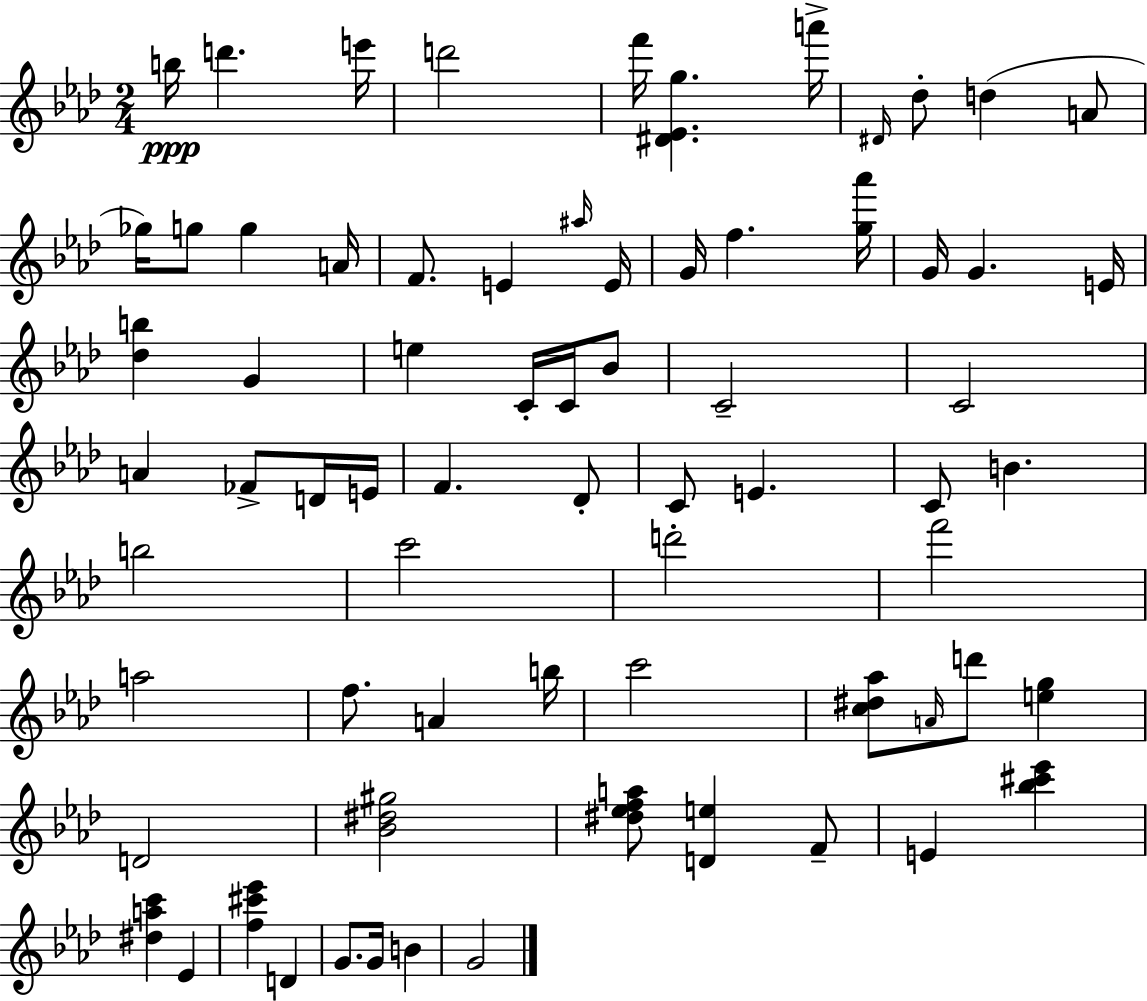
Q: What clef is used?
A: treble